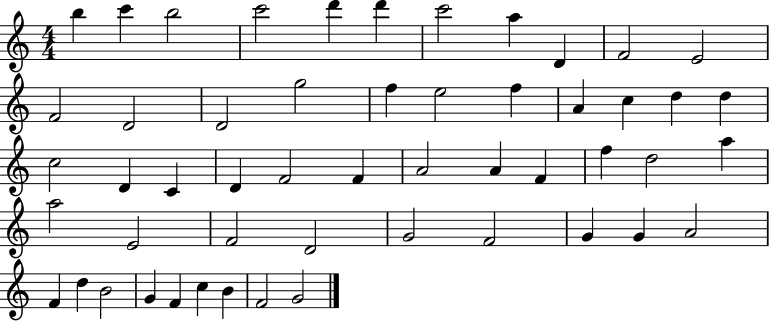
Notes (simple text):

B5/q C6/q B5/h C6/h D6/q D6/q C6/h A5/q D4/q F4/h E4/h F4/h D4/h D4/h G5/h F5/q E5/h F5/q A4/q C5/q D5/q D5/q C5/h D4/q C4/q D4/q F4/h F4/q A4/h A4/q F4/q F5/q D5/h A5/q A5/h E4/h F4/h D4/h G4/h F4/h G4/q G4/q A4/h F4/q D5/q B4/h G4/q F4/q C5/q B4/q F4/h G4/h